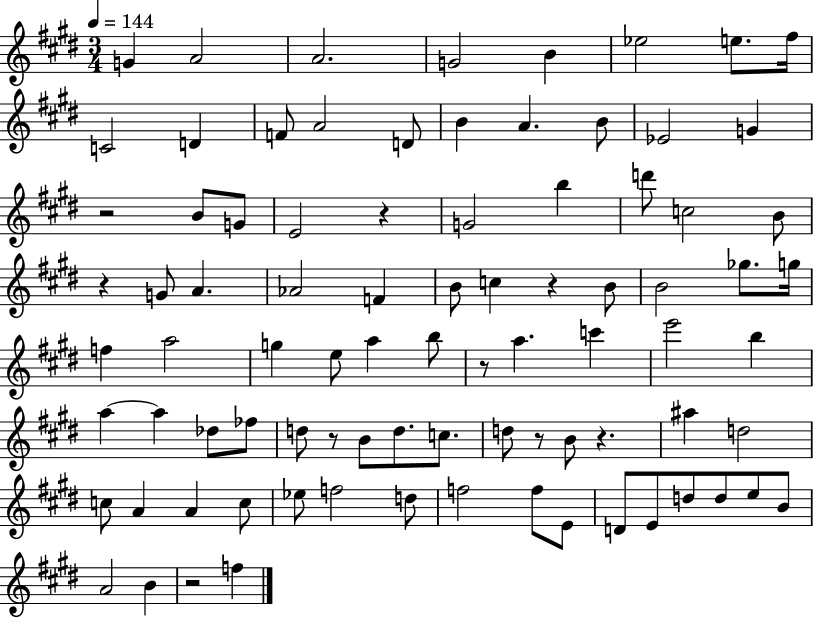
{
  \clef treble
  \numericTimeSignature
  \time 3/4
  \key e \major
  \tempo 4 = 144
  g'4 a'2 | a'2. | g'2 b'4 | ees''2 e''8. fis''16 | \break c'2 d'4 | f'8 a'2 d'8 | b'4 a'4. b'8 | ees'2 g'4 | \break r2 b'8 g'8 | e'2 r4 | g'2 b''4 | d'''8 c''2 b'8 | \break r4 g'8 a'4. | aes'2 f'4 | b'8 c''4 r4 b'8 | b'2 ges''8. g''16 | \break f''4 a''2 | g''4 e''8 a''4 b''8 | r8 a''4. c'''4 | e'''2 b''4 | \break a''4~ a''4 des''8 fes''8 | d''8 r8 b'8 d''8. c''8. | d''8 r8 b'8 r4. | ais''4 d''2 | \break c''8 a'4 a'4 c''8 | ees''8 f''2 d''8 | f''2 f''8 e'8 | d'8 e'8 d''8 d''8 e''8 b'8 | \break a'2 b'4 | r2 f''4 | \bar "|."
}